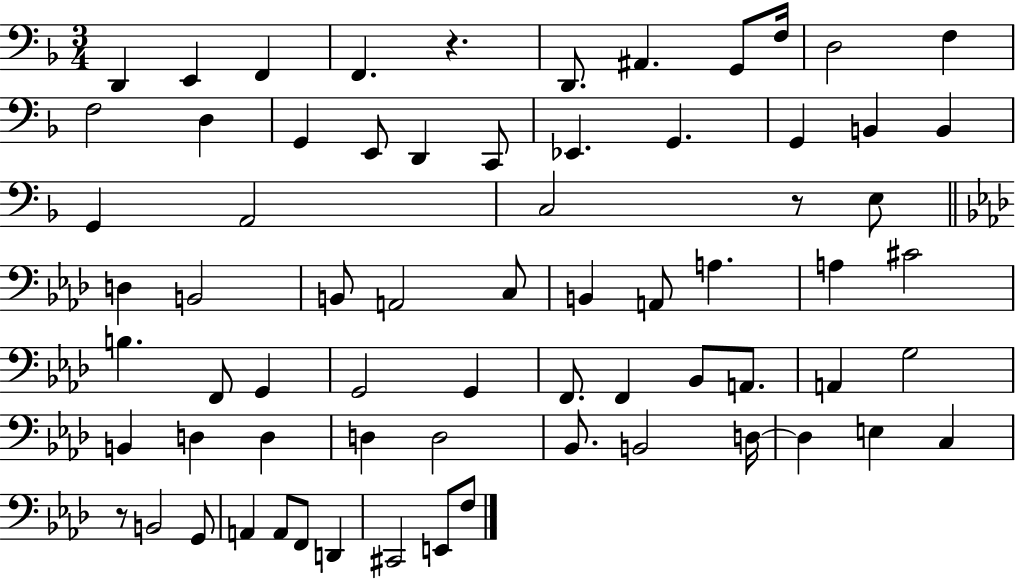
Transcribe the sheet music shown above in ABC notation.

X:1
T:
M:3/4
L:1/8
K:F clef=bass
D,,2 E,,2 F,,2 | F,,3 z3 | D,,3/2 ^A,,3 G,, F,/2 | D,4 F,2 |
F,4 D,2 | G,,2 E,, D,,2 C,, | _E,,3 G,,3 | G,,2 =B,,2 =B,,2 |
G,,2 A,,4 | C,4 z E, ||
K:Fm clef=bass
=D,2 =B,,4 | =B,, =A,,4 C, | =B,,2 =A,, =A,3 | =A,2 ^C4 |
=B,3 F,, G,,2 | G,,4 G,,2 | F,,3/2 F,,2 B,, =A,,3/2 | =A,,2 G,4 |
=B,,2 =D,2 =D,2 | =D,2 =D,4 | B,,3/2 =B,,4 =D,/2- | =D,2 =E,2 C,2 |
z =B,,4 G,, | =A,,2 =A,, F,, =D,,2 | ^C,,4 =E,, F, |]